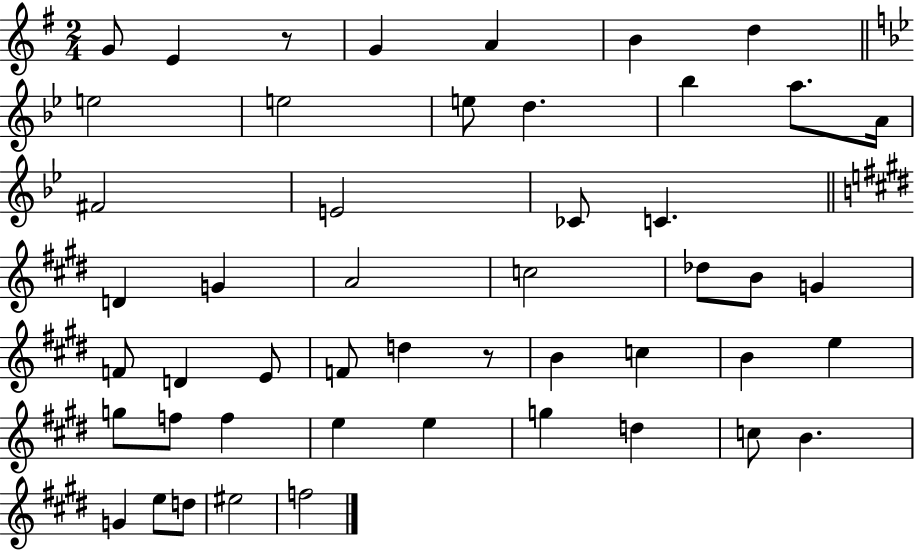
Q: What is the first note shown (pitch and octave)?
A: G4